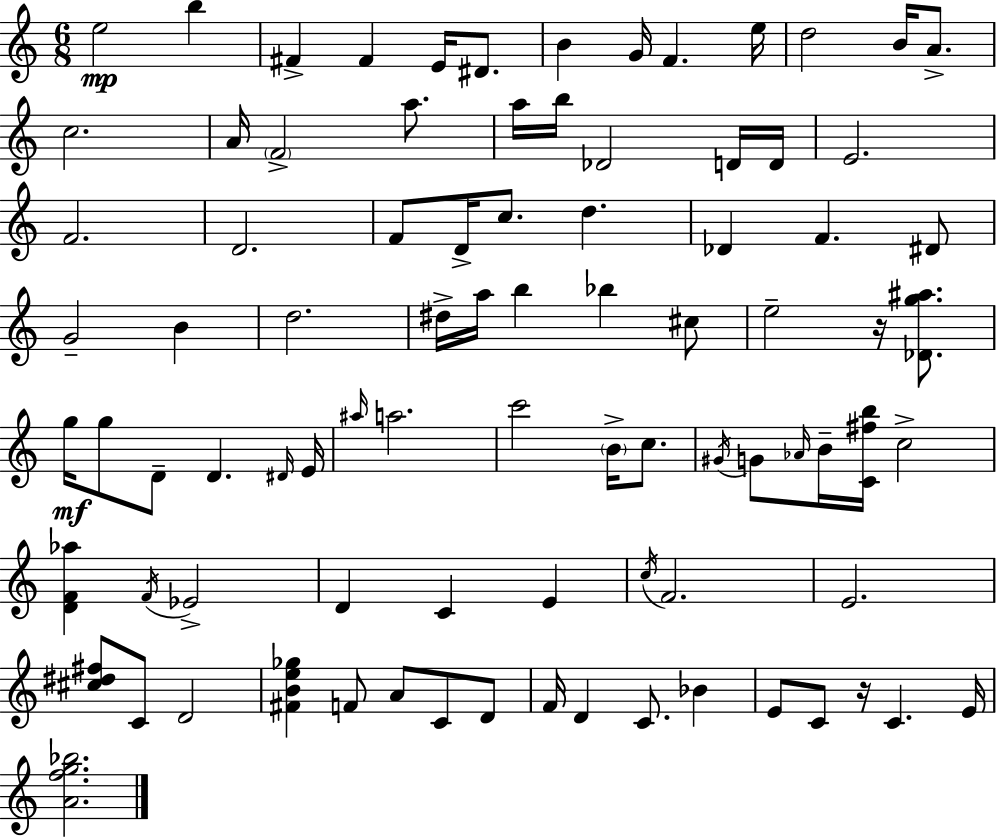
E5/h B5/q F#4/q F#4/q E4/s D#4/e. B4/q G4/s F4/q. E5/s D5/h B4/s A4/e. C5/h. A4/s F4/h A5/e. A5/s B5/s Db4/h D4/s D4/s E4/h. F4/h. D4/h. F4/e D4/s C5/e. D5/q. Db4/q F4/q. D#4/e G4/h B4/q D5/h. D#5/s A5/s B5/q Bb5/q C#5/e E5/h R/s [Db4,G5,A#5]/e. G5/s G5/e D4/e D4/q. {D#4/s} E4/s {A#5/s} A5/h. C6/h B4/s C5/e. {G#4/s} G4/e {Ab4/s} B4/s [C4,F#5,B5]/s C5/h [D4,F4,Ab5]/q {F4/s} Eb4/h D4/q C4/q E4/q {C5/s} F4/h. E4/h. [C#5,D#5,F#5]/e C4/e D4/h [F#4,B4,E5,Gb5]/q F4/e A4/e C4/e D4/e F4/s D4/q C4/e. Bb4/q E4/e C4/e R/s C4/q. E4/s [A4,F5,G5,Bb5]/h.